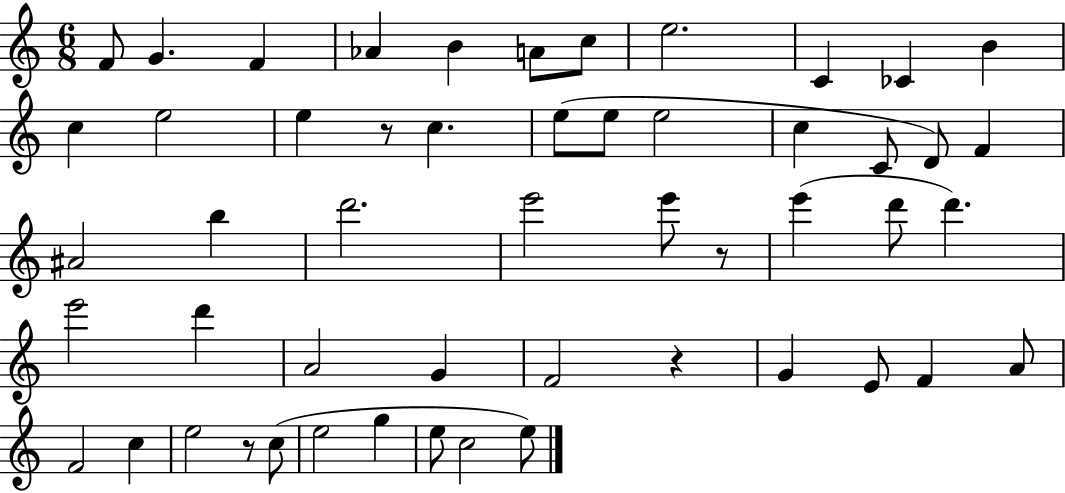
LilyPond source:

{
  \clef treble
  \numericTimeSignature
  \time 6/8
  \key c \major
  f'8 g'4. f'4 | aes'4 b'4 a'8 c''8 | e''2. | c'4 ces'4 b'4 | \break c''4 e''2 | e''4 r8 c''4. | e''8( e''8 e''2 | c''4 c'8 d'8) f'4 | \break ais'2 b''4 | d'''2. | e'''2 e'''8 r8 | e'''4( d'''8 d'''4.) | \break e'''2 d'''4 | a'2 g'4 | f'2 r4 | g'4 e'8 f'4 a'8 | \break f'2 c''4 | e''2 r8 c''8( | e''2 g''4 | e''8 c''2 e''8) | \break \bar "|."
}